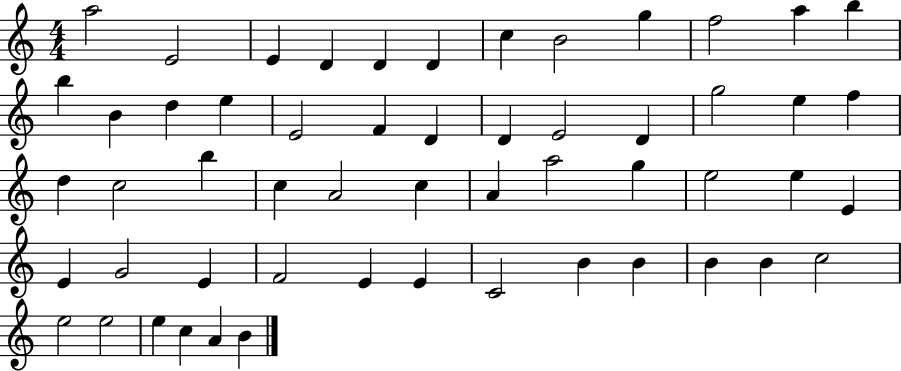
X:1
T:
M:4/4
L:1/8
K:C
a4 E4 | E2 D2 D2 D2 | c2 B4 g2 | f4 a2 b2 |
b2 B2 d2 e2 | E4 F2 D2 | D2 E4 D2 | g4 e2 f2 |
d2 c4 b2 | c2 A4 c2 | A2 a4 g2 | e4 e2 E2 |
E2 G4 E2 | F4 E2 E2 | C4 B2 B2 | B2 B2 c4 |
e4 e4 | e2 c2 A2 B2 |]